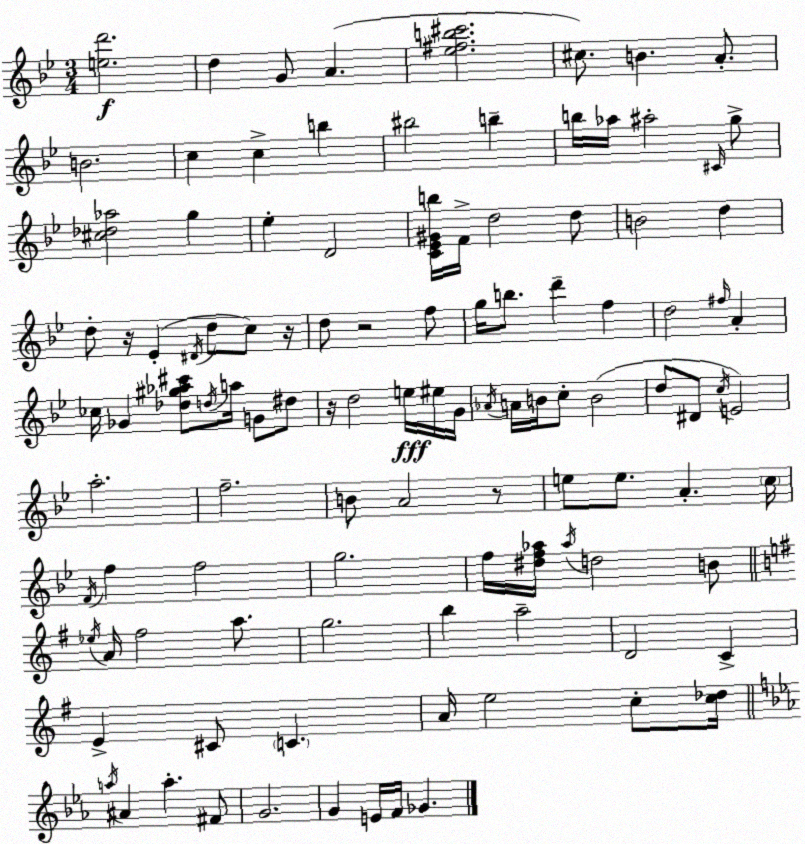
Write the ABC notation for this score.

X:1
T:
M:3/4
L:1/8
K:Bb
!f![=ed']6 | d2 G (A3 | [e^f=b^c']6 | ^c3/2) =B3 .A3/2 |
=B6 | c2 !accent!c2 =b2 | ^b4 !tenuto!=b2 | =b/2 _a/2 .^a4 {^C/2} !accent!g |
[^c_d_a]4 g2 | .e2 D4 | [CE^G=b]/2 !accent!F/2 d4 d | =B4 d2 |
.d z/2 (.E2 {/^D/2} =d c) z/2 | d z4 f | g/2 =b3/2 !tenuto!d'2 f2 | d4 {^f/2} .A2 |
_c/2 _G2 [_d^g_a^c'] {/=d/2} =a/2 =G ^d | z/2 d4 !fff!=e/2 ^e/2 G/2 | {/_A/2} =A/2 =B/2 .c (=B4 | d ^D {/c/2} =E4) |
.a6 | !tenuto!f6 | =B A4 z | =e =e3/2 .A3 c/2 |
{/F/2} f2 f4 | g6 | f/2 [^df_a]/2 {/_a/2} =d4 =B ||
K:G
{/_e/2} A/2 f4 a3/2 | g6 | b2 !tenuto!a4 | D4 !accent!C2 |
!accent!E2 ^C =C3 | A/2 e4 .c [c_d]/2 ||
K:Cm
{/=a/2} ^A2 .=a3 ^F | G6 | G2 =E/2 F/2 _G3 |]